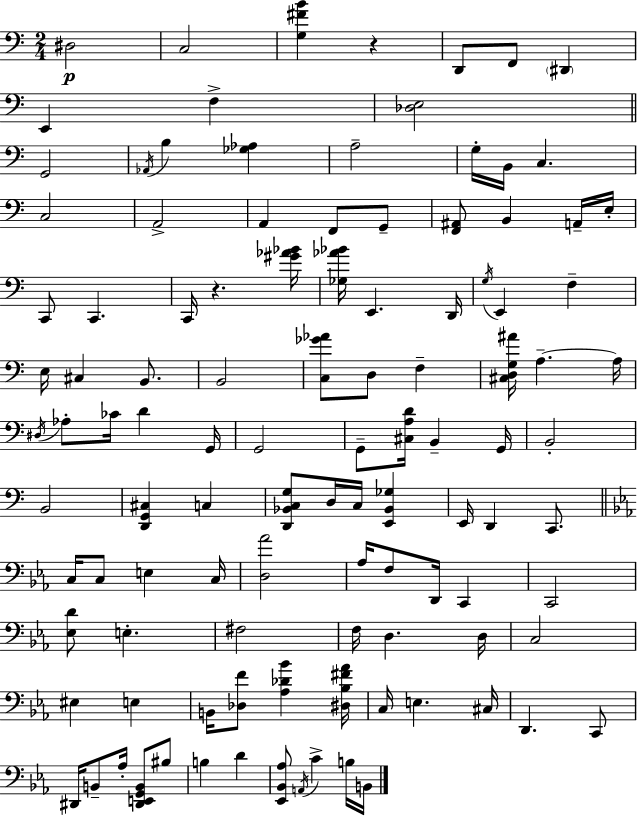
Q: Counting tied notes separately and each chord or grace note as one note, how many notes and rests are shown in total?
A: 109